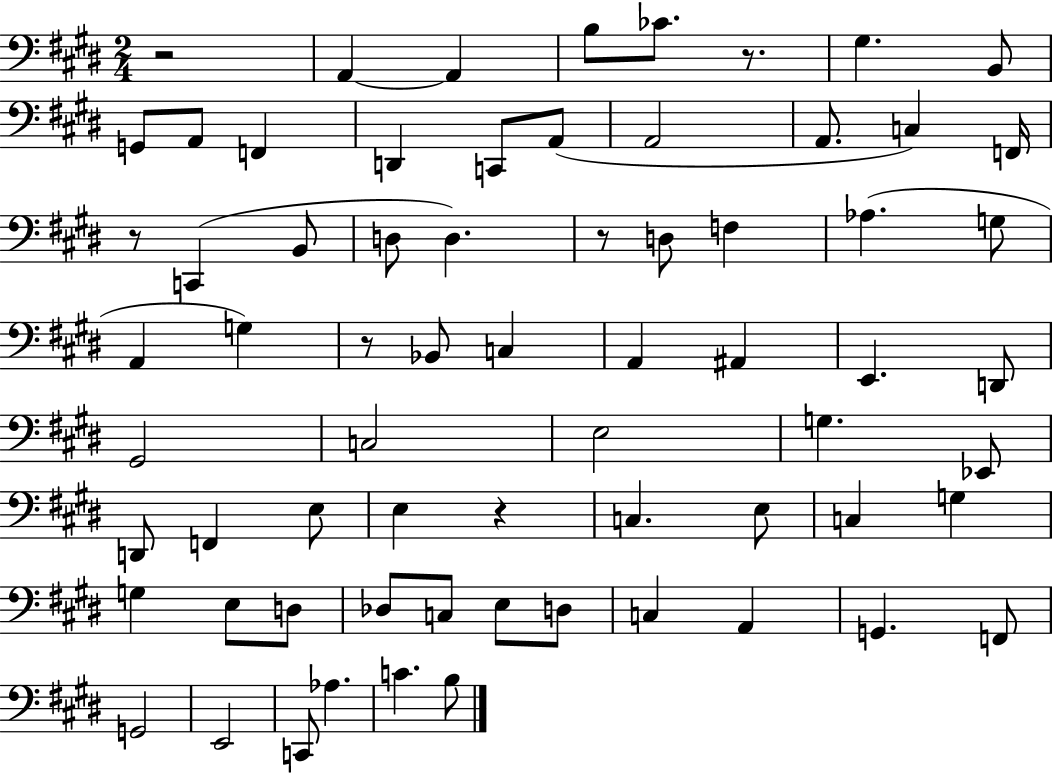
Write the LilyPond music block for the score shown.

{
  \clef bass
  \numericTimeSignature
  \time 2/4
  \key e \major
  r2 | a,4~ a,4 | b8 ces'8. r8. | gis4. b,8 | \break g,8 a,8 f,4 | d,4 c,8 a,8( | a,2 | a,8. c4) f,16 | \break r8 c,4( b,8 | d8 d4.) | r8 d8 f4 | aes4.( g8 | \break a,4 g4) | r8 bes,8 c4 | a,4 ais,4 | e,4. d,8 | \break gis,2 | c2 | e2 | g4. ees,8 | \break d,8 f,4 e8 | e4 r4 | c4. e8 | c4 g4 | \break g4 e8 d8 | des8 c8 e8 d8 | c4 a,4 | g,4. f,8 | \break g,2 | e,2 | c,8 aes4. | c'4. b8 | \break \bar "|."
}